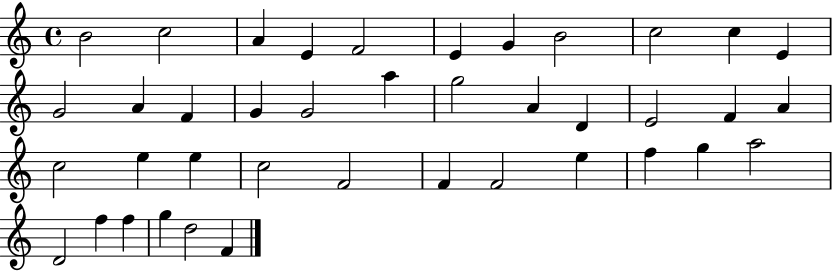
X:1
T:
M:C
L:1/8
K:C
B4 c4 | A2 E2 F4 | E2 G2 B4 | c4 c2 E2 |
G4 A2 F2 | G2 G4 a2 | g4 A2 D2 | E4 F2 A2 |
c4 e2 e2 | c4 F4 | F2 F4 e2 | f2 g2 a4 |
D4 f2 f2 | g2 d4 F2 |]